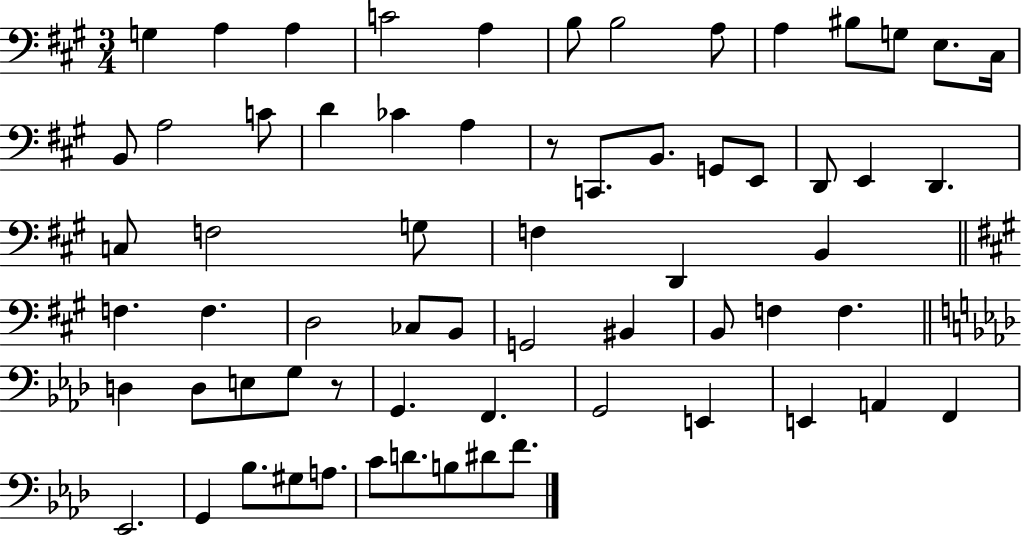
G3/q A3/q A3/q C4/h A3/q B3/e B3/h A3/e A3/q B#3/e G3/e E3/e. C#3/s B2/e A3/h C4/e D4/q Cb4/q A3/q R/e C2/e. B2/e. G2/e E2/e D2/e E2/q D2/q. C3/e F3/h G3/e F3/q D2/q B2/q F3/q. F3/q. D3/h Cb3/e B2/e G2/h B#2/q B2/e F3/q F3/q. D3/q D3/e E3/e G3/e R/e G2/q. F2/q. G2/h E2/q E2/q A2/q F2/q Eb2/h. G2/q Bb3/e. G#3/e A3/e. C4/e D4/e. B3/e D#4/e F4/e.